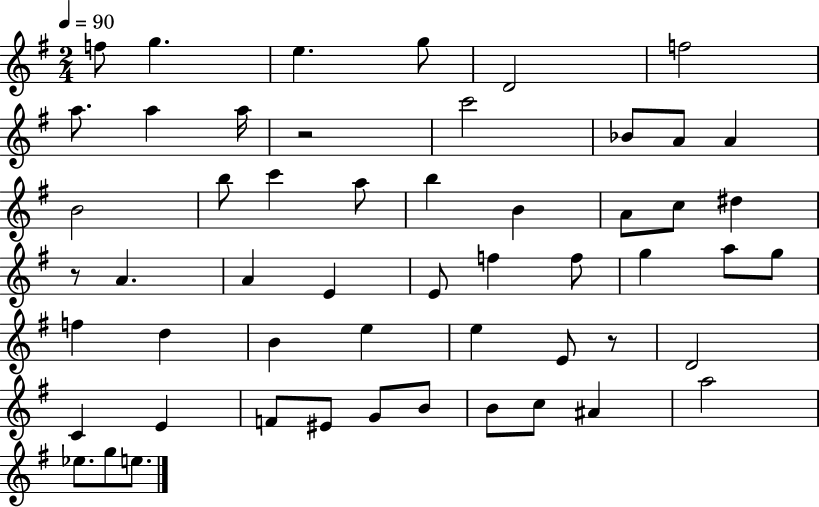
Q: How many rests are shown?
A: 3